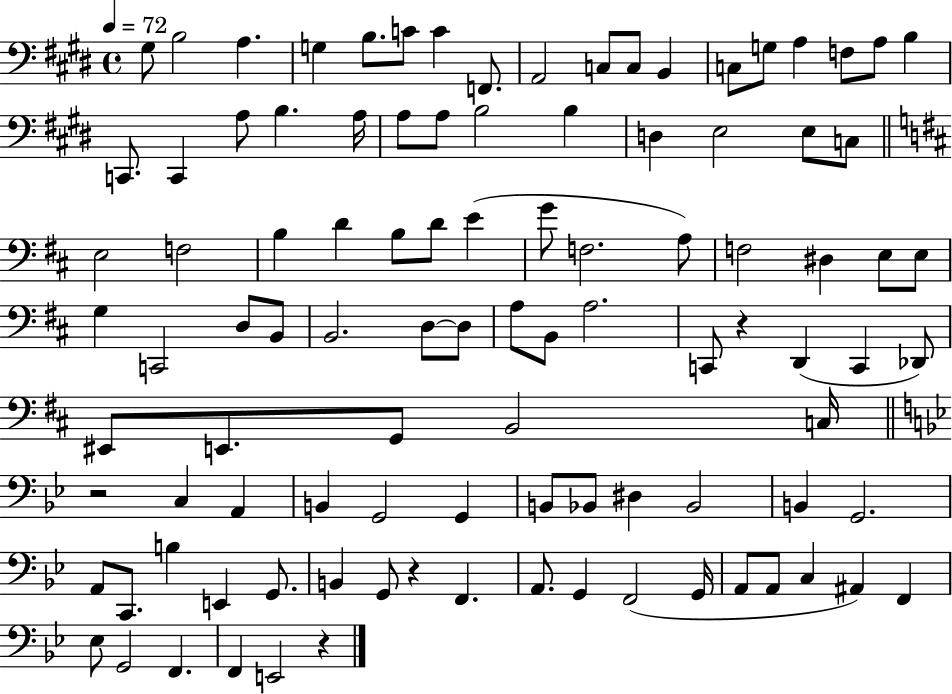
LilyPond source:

{
  \clef bass
  \time 4/4
  \defaultTimeSignature
  \key e \major
  \tempo 4 = 72
  gis8 b2 a4. | g4 b8. c'8 c'4 f,8. | a,2 c8 c8 b,4 | c8 g8 a4 f8 a8 b4 | \break c,8. c,4 a8 b4. a16 | a8 a8 b2 b4 | d4 e2 e8 c8 | \bar "||" \break \key b \minor e2 f2 | b4 d'4 b8 d'8 e'4( | g'8 f2. a8) | f2 dis4 e8 e8 | \break g4 c,2 d8 b,8 | b,2. d8~ d8 | a8 b,8 a2. | c,8 r4 d,4( c,4 des,8) | \break eis,8 e,8. g,8 b,2 c16 | \bar "||" \break \key bes \major r2 c4 a,4 | b,4 g,2 g,4 | b,8 bes,8 dis4 bes,2 | b,4 g,2. | \break a,8 c,8. b4 e,4 g,8. | b,4 g,8 r4 f,4. | a,8. g,4 f,2( g,16 | a,8 a,8 c4 ais,4) f,4 | \break ees8 g,2 f,4. | f,4 e,2 r4 | \bar "|."
}